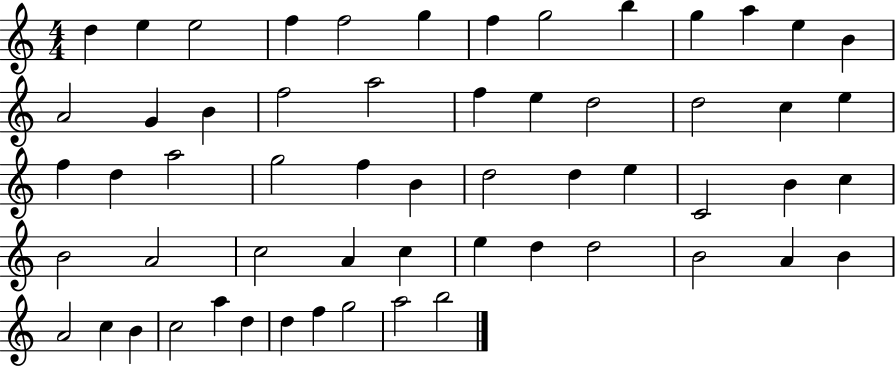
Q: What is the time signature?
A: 4/4